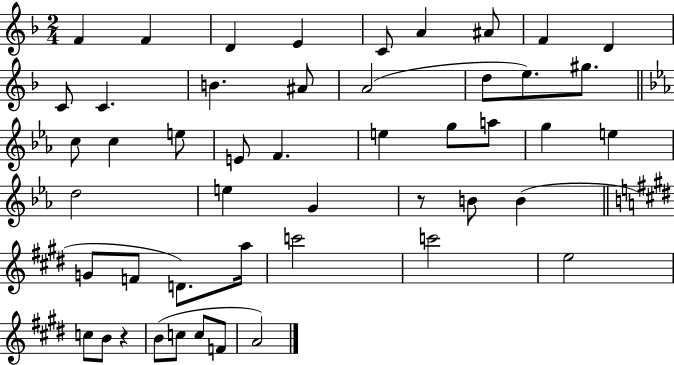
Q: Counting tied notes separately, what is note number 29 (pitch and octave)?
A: E5